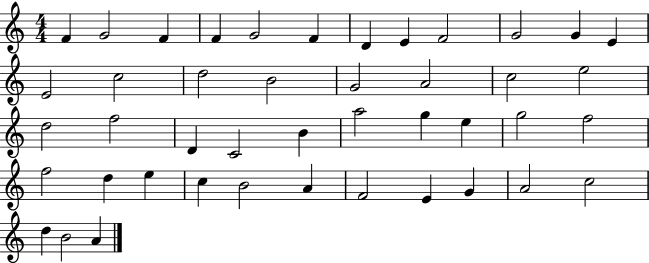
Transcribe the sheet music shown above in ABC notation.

X:1
T:
M:4/4
L:1/8
K:C
F2 G4 F2 | F2 G4 F2 | D2 E2 F4 | G4 G2 E2 |
E4 c4 | d4 B4 | G4 A4 | c4 e4 |
d4 f4 | D2 C4 B2 | a4 g2 e2 | g4 f4 |
f4 d2 e2 | c2 B4 A2 | F4 E2 G2 | A4 c4 |
d2 B4 A2 |]